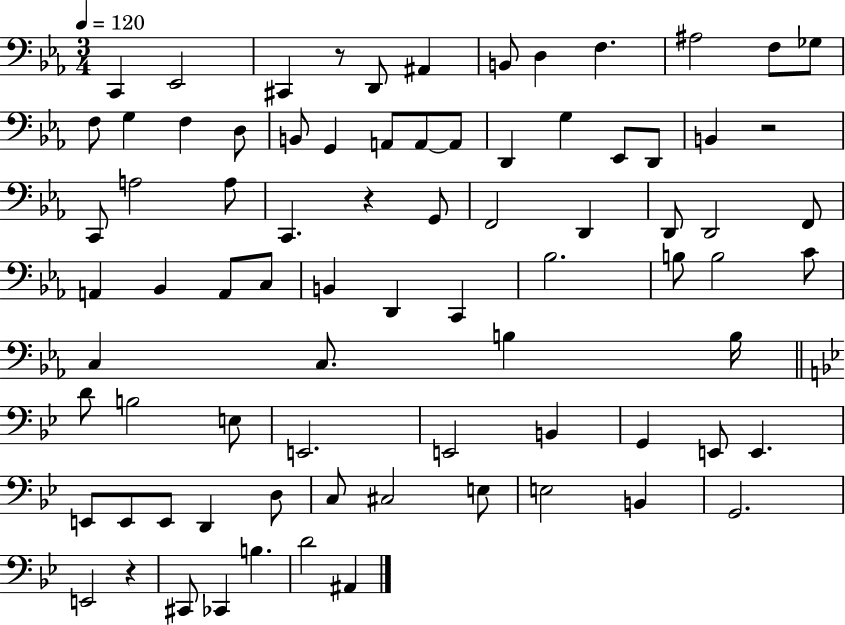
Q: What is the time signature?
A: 3/4